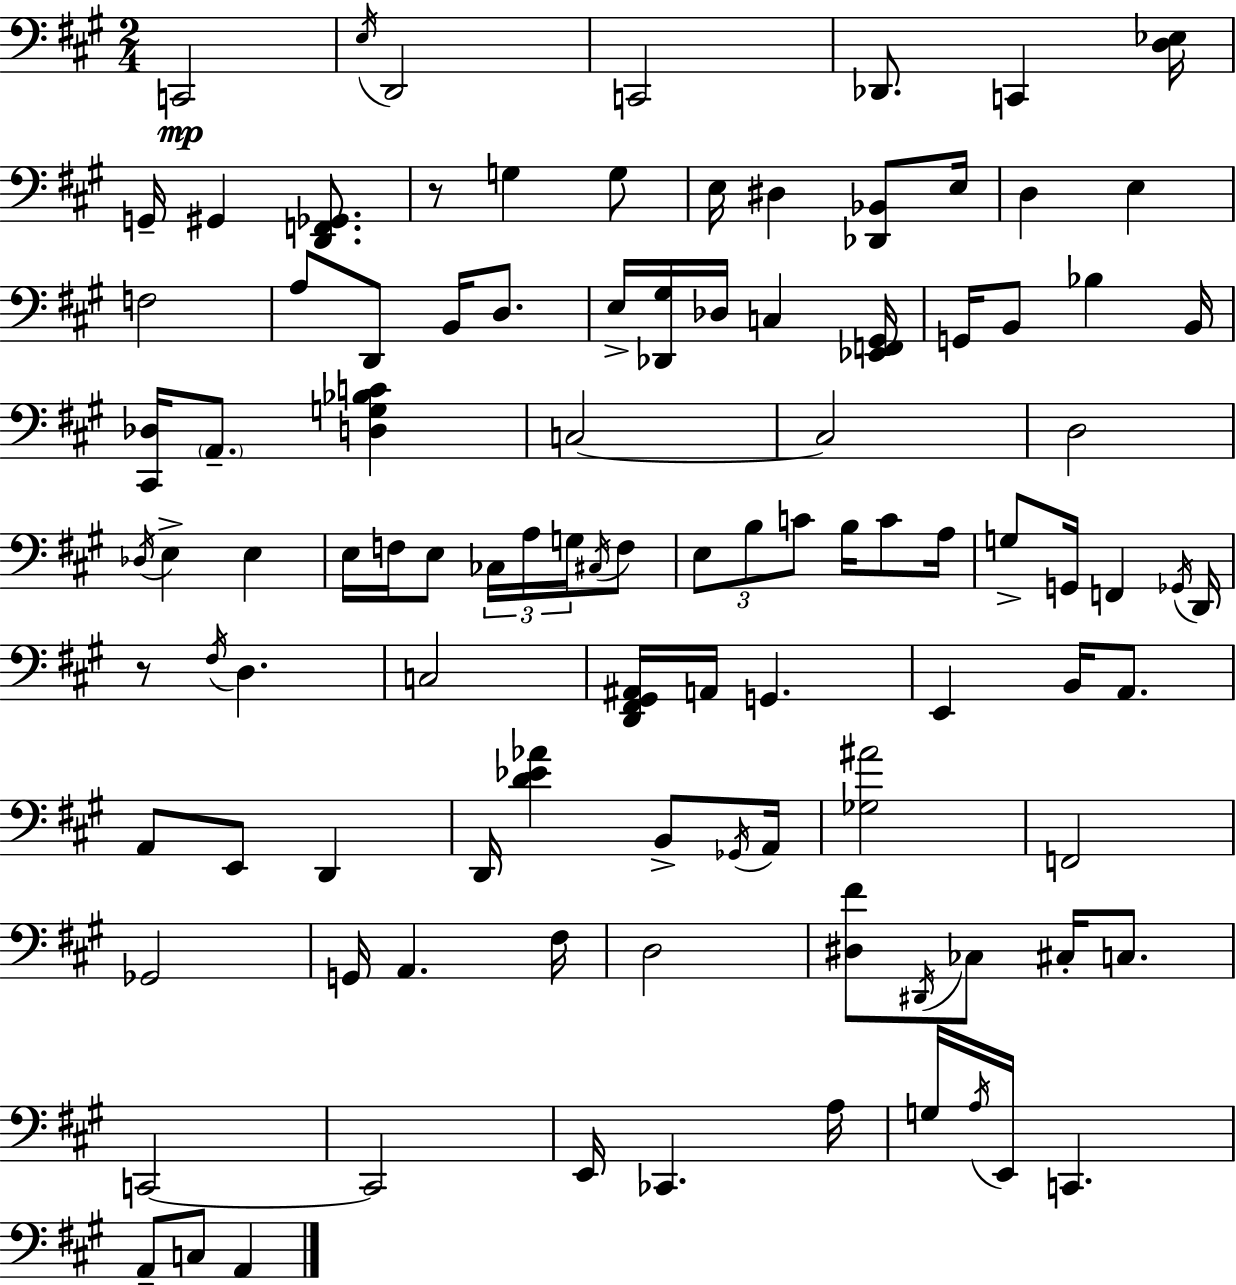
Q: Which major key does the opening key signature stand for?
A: A major